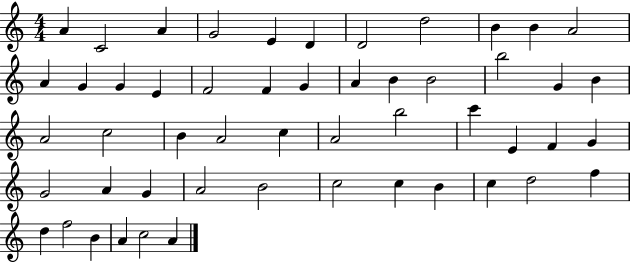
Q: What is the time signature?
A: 4/4